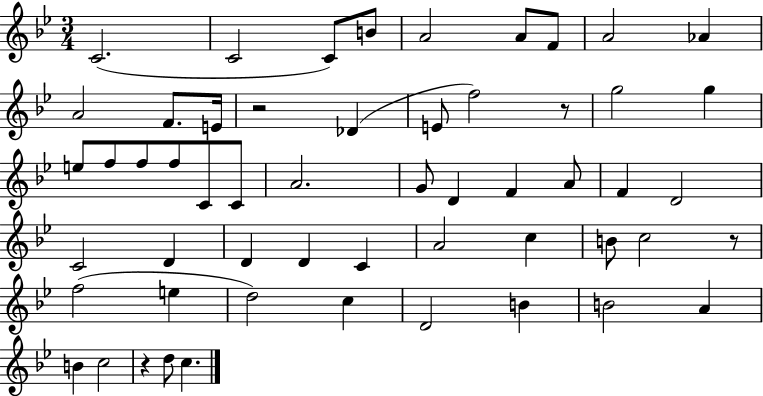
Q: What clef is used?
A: treble